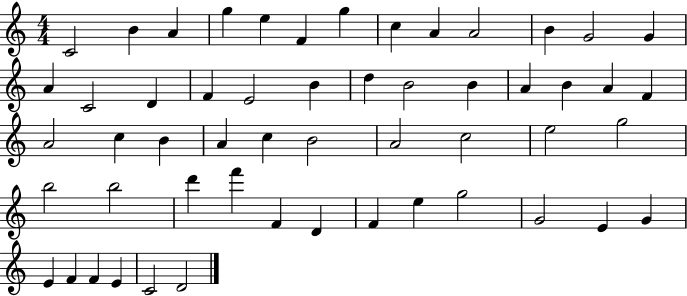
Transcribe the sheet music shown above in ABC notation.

X:1
T:
M:4/4
L:1/8
K:C
C4 B2 A2 | g2 e2 F2 g2 | c2 A2 A4 | B2 G4 G2 |
A2 C4 D2 | F2 E4 B2 | d2 B4 B2 | A2 B2 A2 F2 |
A4 c2 B2 | A2 c2 B4 | A4 c4 | e4 g4 |
b4 b4 | d'2 f'2 F2 D2 | F2 e2 g4 | G4 E2 G2 |
E2 F2 F2 E2 | C4 D4 |]